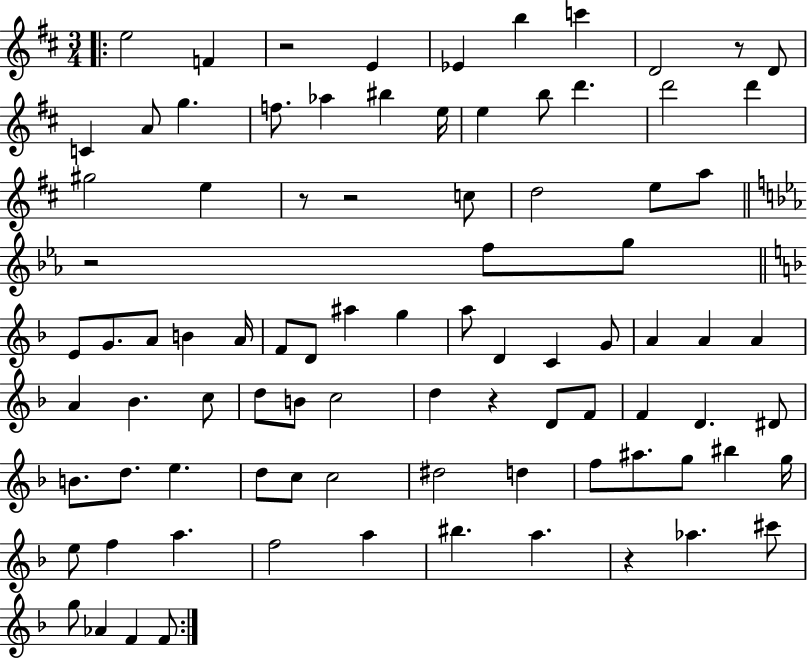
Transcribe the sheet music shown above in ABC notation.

X:1
T:
M:3/4
L:1/8
K:D
|: e4 =F2 | z4 E2 | _E2 b2 =c'2 | D4 z D |
=C2 A g3 | =f3/2 _a2 ^b2 e/2 | e2 b d'3 | d'4 d'2 |
^g4 e2 | z z4 =c | d4 e a ||
K:Eb
z4 f g ||
K:F
E G3/2 A =B2 A/2 | F D ^a2 g2 | a D2 C2 G | A2 A2 A2 |
A2 B3 c | d =B c4 | d2 z2 D F | F2 D3 ^D |
=B3/2 d3/2 e3 | d c c4 | ^d4 =d2 | f ^a3/2 g ^b2 g/2 |
e f2 a3 | f4 a2 | ^b3 a3 | z2 _a3 ^c' |
g _A2 F2 F :|